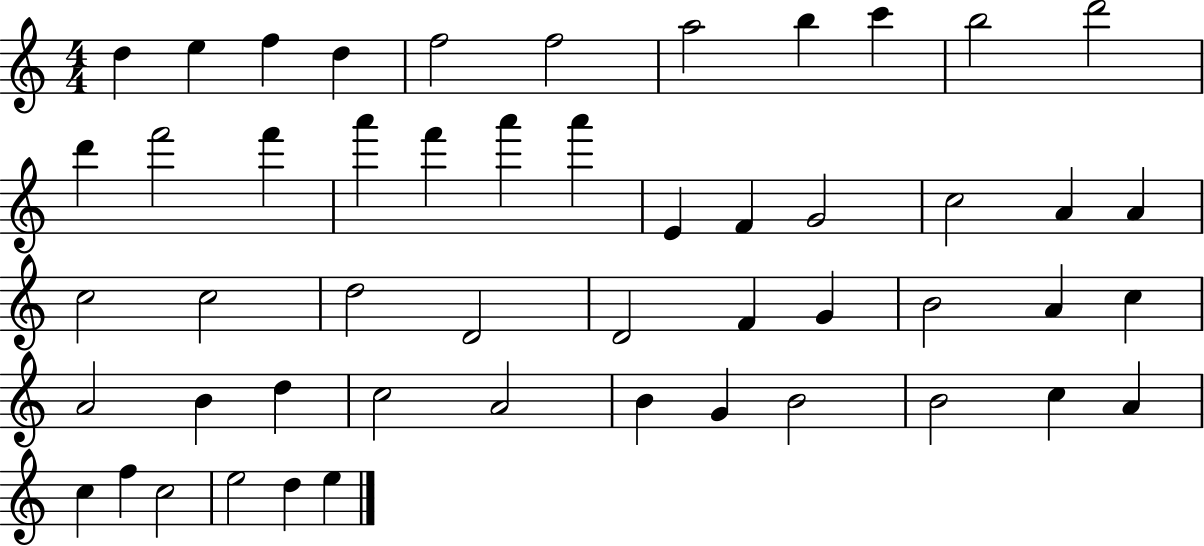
{
  \clef treble
  \numericTimeSignature
  \time 4/4
  \key c \major
  d''4 e''4 f''4 d''4 | f''2 f''2 | a''2 b''4 c'''4 | b''2 d'''2 | \break d'''4 f'''2 f'''4 | a'''4 f'''4 a'''4 a'''4 | e'4 f'4 g'2 | c''2 a'4 a'4 | \break c''2 c''2 | d''2 d'2 | d'2 f'4 g'4 | b'2 a'4 c''4 | \break a'2 b'4 d''4 | c''2 a'2 | b'4 g'4 b'2 | b'2 c''4 a'4 | \break c''4 f''4 c''2 | e''2 d''4 e''4 | \bar "|."
}